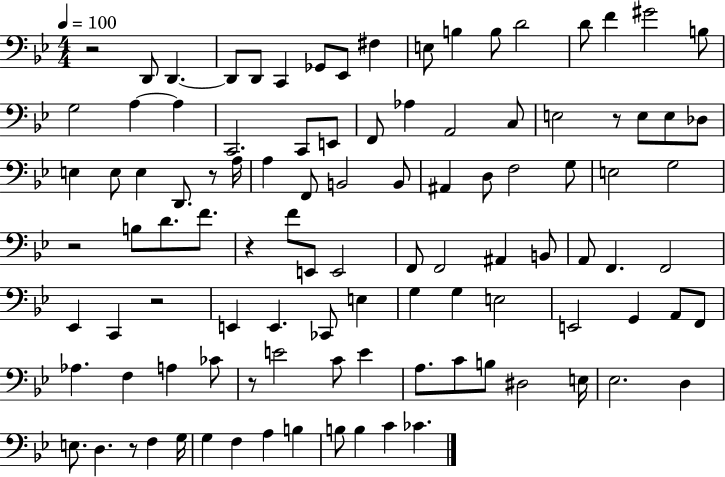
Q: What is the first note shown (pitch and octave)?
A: D2